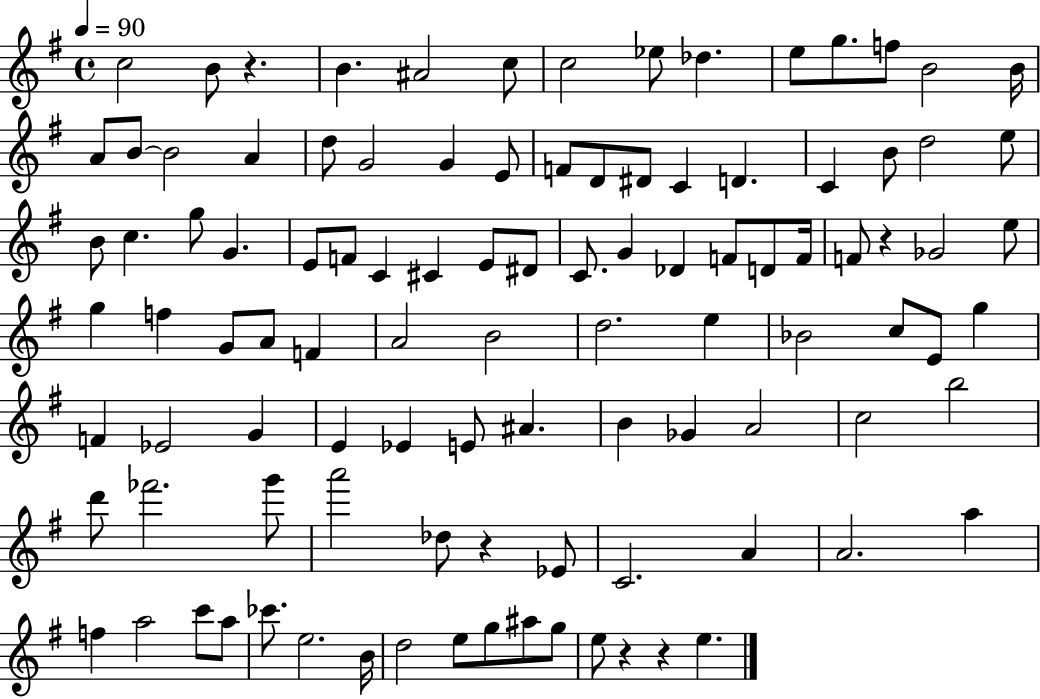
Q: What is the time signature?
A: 4/4